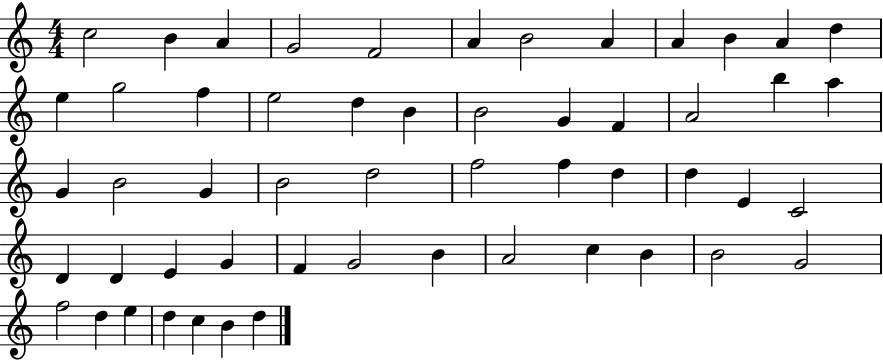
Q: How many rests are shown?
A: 0